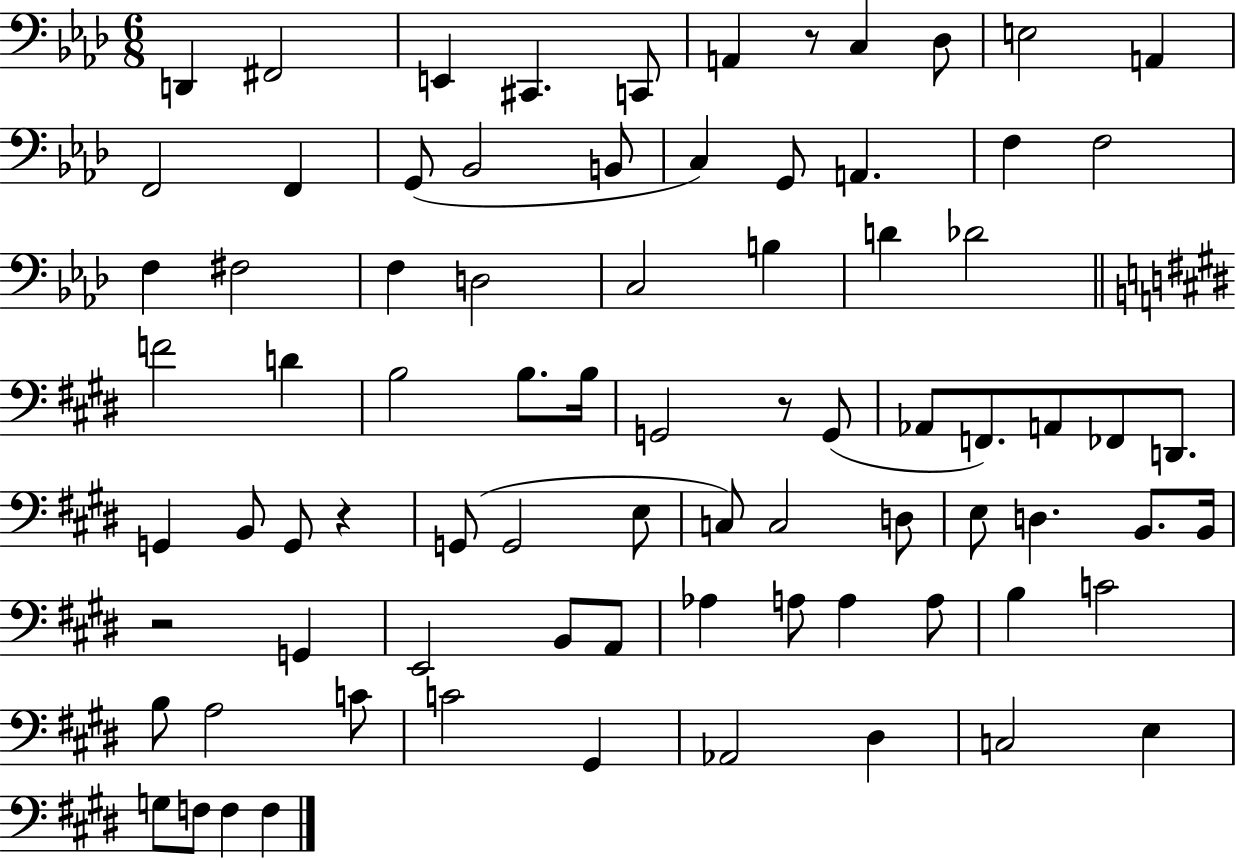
D2/q F#2/h E2/q C#2/q. C2/e A2/q R/e C3/q Db3/e E3/h A2/q F2/h F2/q G2/e Bb2/h B2/e C3/q G2/e A2/q. F3/q F3/h F3/q F#3/h F3/q D3/h C3/h B3/q D4/q Db4/h F4/h D4/q B3/h B3/e. B3/s G2/h R/e G2/e Ab2/e F2/e. A2/e Fb2/e D2/e. G2/q B2/e G2/e R/q G2/e G2/h E3/e C3/e C3/h D3/e E3/e D3/q. B2/e. B2/s R/h G2/q E2/h B2/e A2/e Ab3/q A3/e A3/q A3/e B3/q C4/h B3/e A3/h C4/e C4/h G#2/q Ab2/h D#3/q C3/h E3/q G3/e F3/e F3/q F3/q